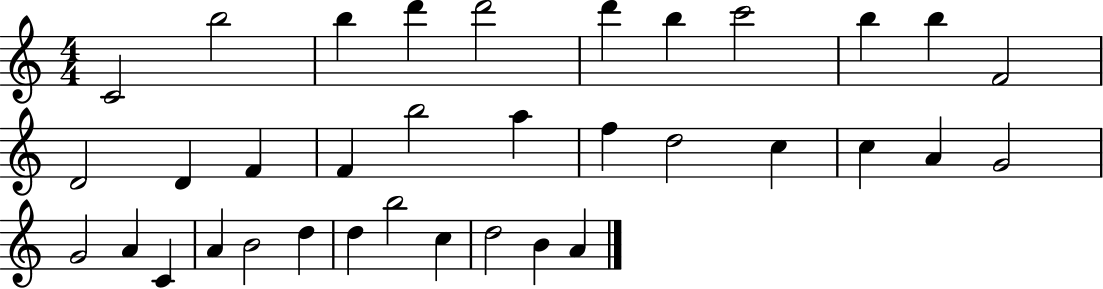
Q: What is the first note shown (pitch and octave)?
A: C4